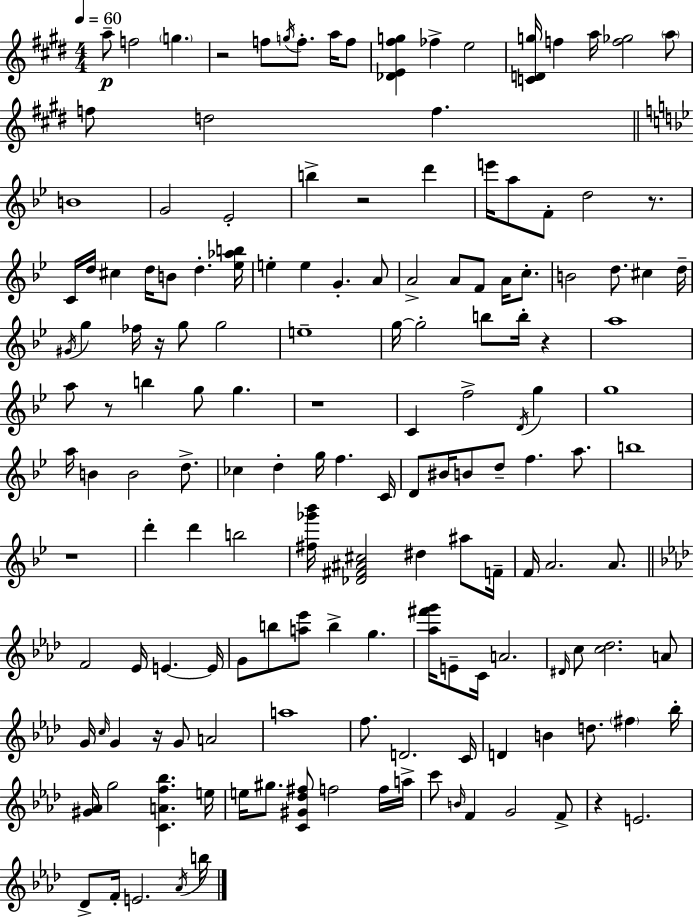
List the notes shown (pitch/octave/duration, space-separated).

A5/e F5/h G5/q. R/h F5/e {G5/s} F5/e. A5/s F5/e [Db4,E4,F#5,G5]/q Fb5/q E5/h [C4,D4,G5]/s F5/q A5/s [F5,Gb5]/h A5/e F5/e D5/h F5/q. B4/w G4/h Eb4/h B5/q R/h D6/q E6/s A5/e F4/e D5/h R/e. C4/s D5/s C#5/q D5/s B4/e D5/q. [Eb5,Ab5,B5]/s E5/q E5/q G4/q. A4/e A4/h A4/e F4/e A4/s C5/e. B4/h D5/e. C#5/q D5/s {G#4/s} G5/q Fb5/s R/s G5/e G5/h E5/w G5/s G5/h B5/e B5/s R/q A5/w A5/e R/e B5/q G5/e G5/q. R/w C4/q F5/h {D4/s} G5/q G5/w A5/s B4/q B4/h D5/e. Cb5/q D5/q G5/s F5/q. C4/s D4/e B#4/s B4/e D5/e F5/q. A5/e. B5/w R/w D6/q D6/q B5/h [F#5,Gb6,Bb6]/s [Db4,F#4,A#4,C#5]/h D#5/q A#5/e F4/s F4/s A4/h. A4/e. F4/h Eb4/s E4/q. E4/s G4/e B5/e [A5,Eb6]/e B5/q G5/q. [Ab5,F#6,G6]/s E4/e C4/s A4/h. {D#4/s} C5/e [C5,Db5]/h. A4/e G4/s {C5/s} G4/q R/s G4/e A4/h A5/w F5/e. D4/h. C4/s D4/q B4/q D5/e. F#5/q Bb5/s [G#4,Ab4]/s G5/h [C4,A4,F5,Bb5]/q. E5/s E5/s G#5/e. [C4,G#4,Db5,F#5]/e F5/h F5/s A5/s C6/e {B4/s} F4/q G4/h F4/e R/q E4/h. Db4/e F4/s E4/h. {Ab4/s} B5/s